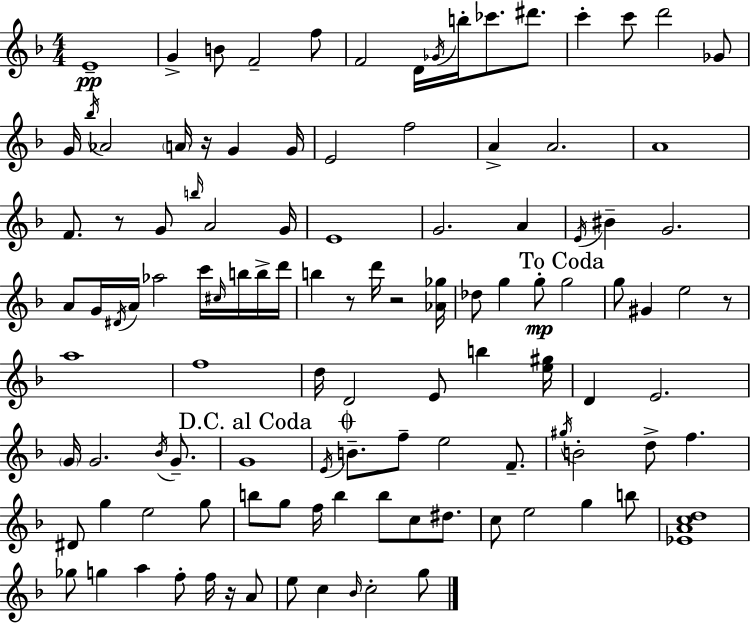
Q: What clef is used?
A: treble